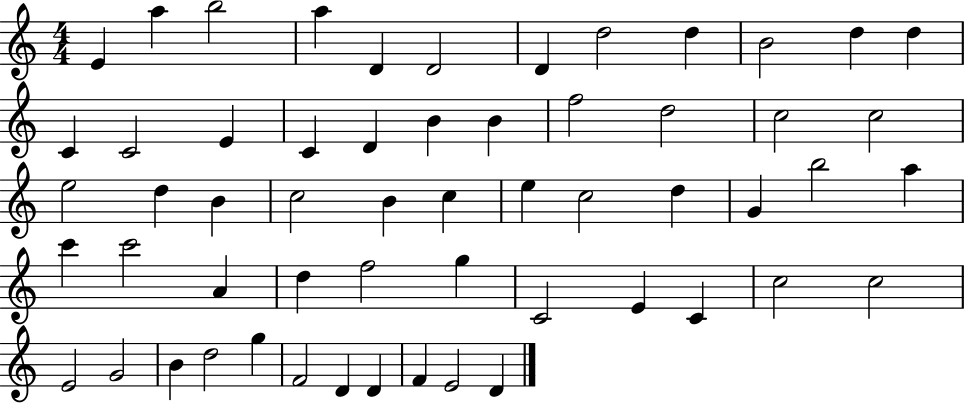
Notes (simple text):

E4/q A5/q B5/h A5/q D4/q D4/h D4/q D5/h D5/q B4/h D5/q D5/q C4/q C4/h E4/q C4/q D4/q B4/q B4/q F5/h D5/h C5/h C5/h E5/h D5/q B4/q C5/h B4/q C5/q E5/q C5/h D5/q G4/q B5/h A5/q C6/q C6/h A4/q D5/q F5/h G5/q C4/h E4/q C4/q C5/h C5/h E4/h G4/h B4/q D5/h G5/q F4/h D4/q D4/q F4/q E4/h D4/q